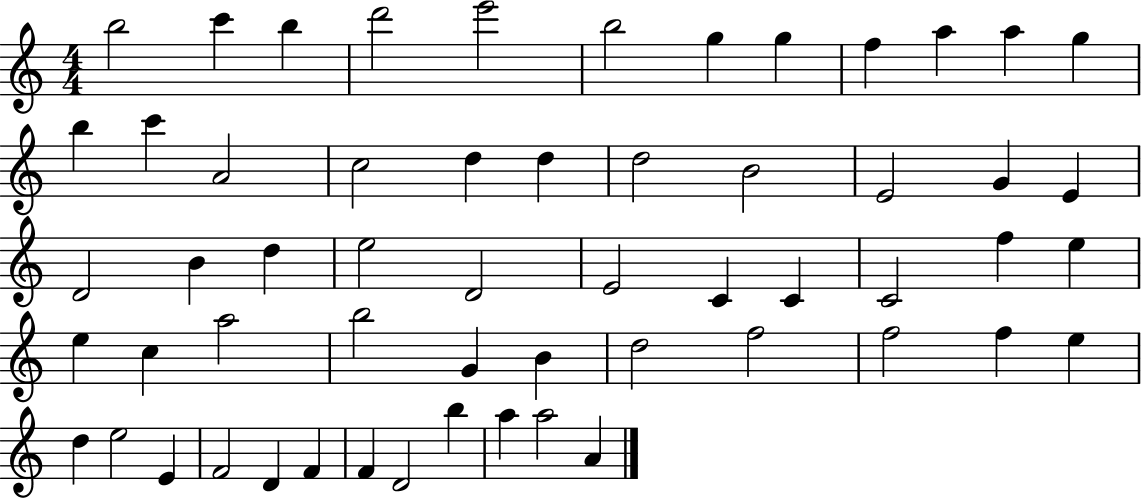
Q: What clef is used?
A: treble